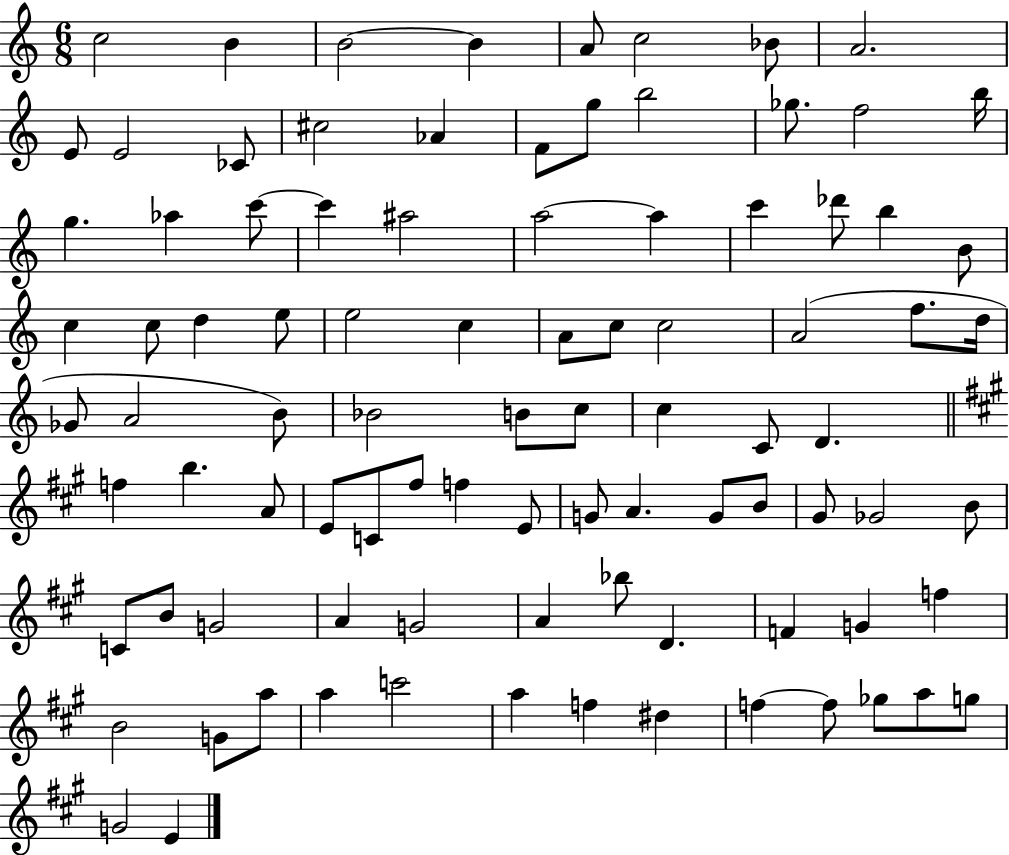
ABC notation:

X:1
T:
M:6/8
L:1/8
K:C
c4 B2 | B4- B2 | A c4 _B | A6 |
E E4 _C | ^c4 _A2 | F g b4 | _g3/2 f4 b/2 |
g3 _a2 c'- | c'2 ^a4 | a4- a2 | c'2 _d' b2 B |
c2 c d2 e | e4 c2 | A c c4 | (A4 f3/2 d/2 |
_G A4 B) | _B4 =B c | c2 C D3 ||
K:A
=f2 b3 A | E =C f =f2 E | =G A3 =G B | G _G4 B |
=C B =G4 | A2 =G4 | A2 _b D3 | =F2 =G2 =f2 |
B4 =G a | a2 =c'4 | a2 =f2 ^d2 | =f2- =f _g a =g |
=G4 E2 |]